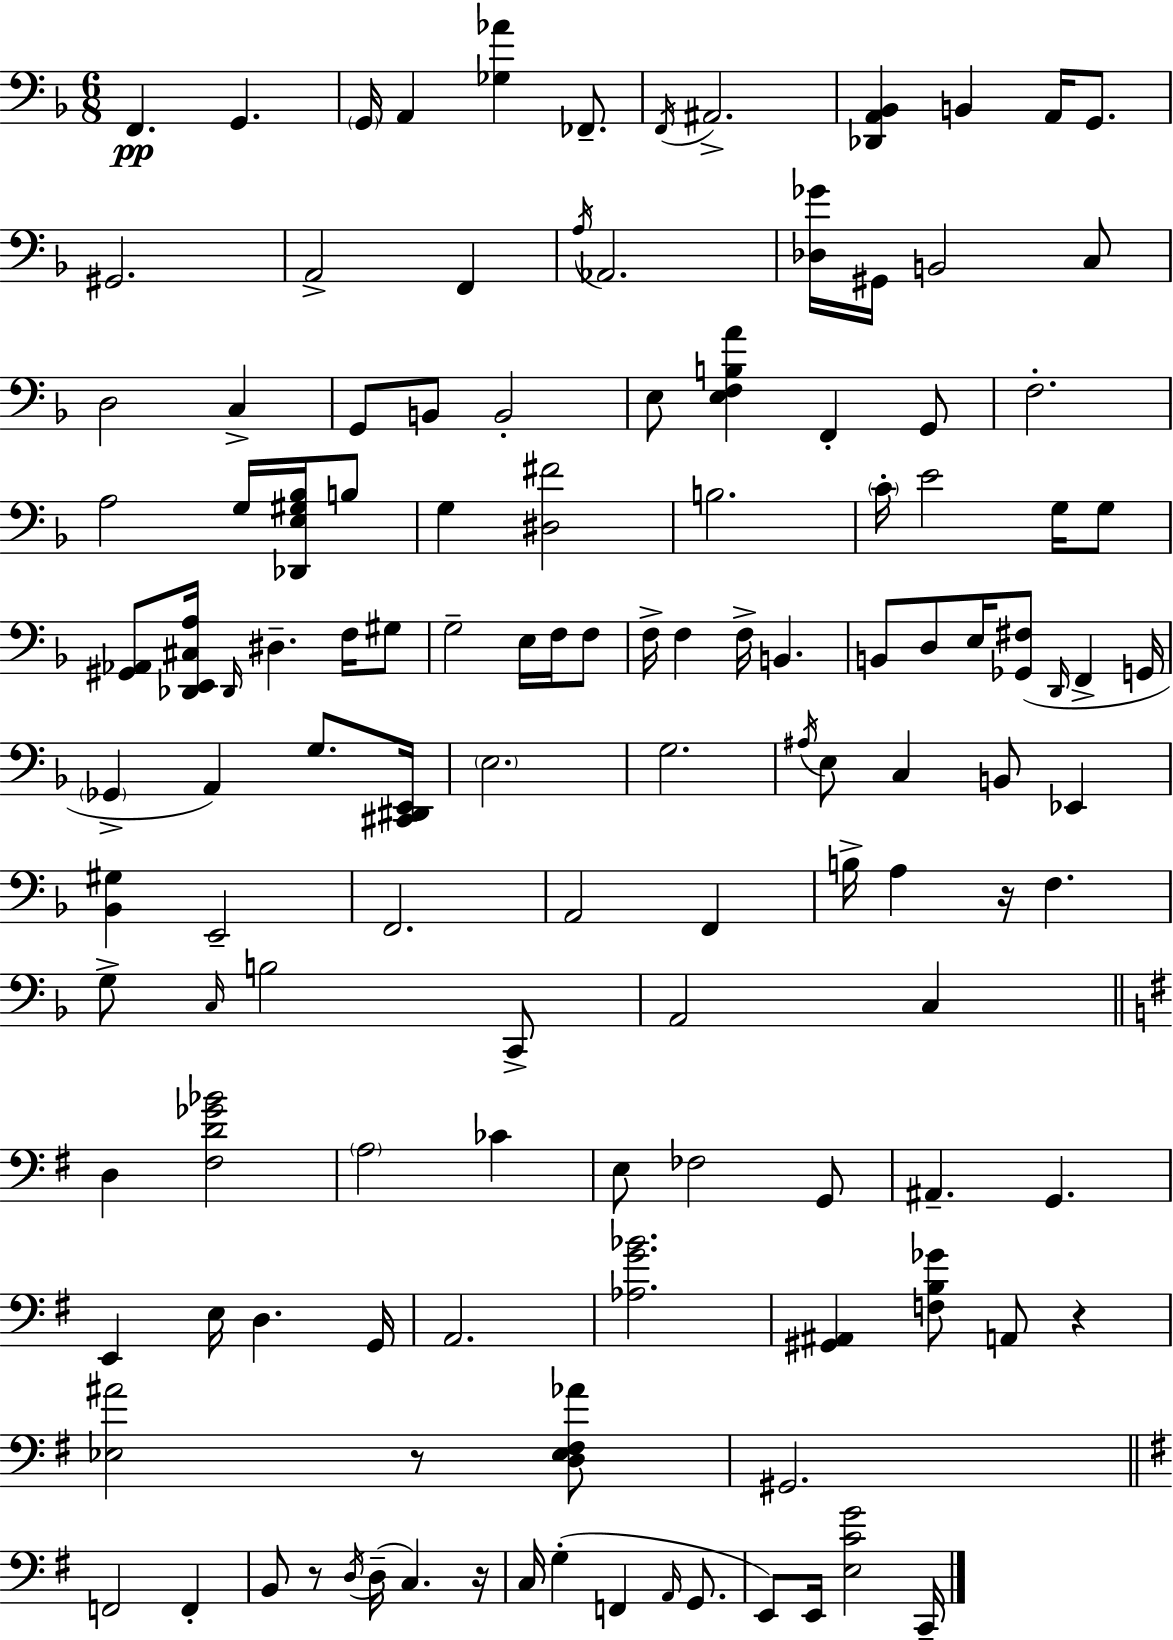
{
  \clef bass
  \numericTimeSignature
  \time 6/8
  \key f \major
  f,4.\pp g,4. | \parenthesize g,16 a,4 <ges aes'>4 fes,8.-- | \acciaccatura { f,16 } ais,2.-> | <des, a, bes,>4 b,4 a,16 g,8. | \break gis,2. | a,2-> f,4 | \acciaccatura { a16 } aes,2. | <des ges'>16 gis,16 b,2 c8 | \break d2 c4-> | g,8 b,8 b,2-. | e8 <e f b a'>4 f,4-. g,8 | f2.-. | \break a2 g16 <des, e gis bes>16 b8 | g4 <dis fis'>2 | b2. | \parenthesize c'16-. e'2 g16 g8 | \break <gis, aes,>8 <des, e, cis a>16 \grace { des,16 } dis4.-- f16 gis8 | g2-- e16 f16 f8 | f16-> f4 f16-> b,4. | b,8 d8 e16 <ges, fis>8( \grace { d,16 } f,4-> g,16 | \break \parenthesize ges,4-> a,4) g8. <cis, dis, e,>16 | \parenthesize e2. | g2. | \acciaccatura { ais16 } e8 c4 b,8 ees,4 | \break <bes, gis>4 e,2-- | f,2. | a,2 f,4 | b16-> a4 r16 f4. | \break g8-> \grace { c16 } b2 c,8-> | a,2 c4 | \bar "||" \break \key g \major d4 <fis d' ges' bes'>2 | \parenthesize a2 ces'4 | e8 fes2 g,8 | ais,4.-- g,4. | \break e,4 e16 d4. g,16 | a,2. | <aes g' bes'>2. | <gis, ais,>4 <f b ges'>8 a,8 r4 | \break <ees ais'>2 r8 <d ees fis aes'>8 | gis,2. | \bar "||" \break \key g \major f,2 f,4-. | b,8 r8 \acciaccatura { d16 }( d16-- c4.) r16 | c16 g4-.( f,4 \grace { a,16 } g,8. | e,8) e,16 <e c' g'>2 c,16-- | \break \bar "|."
}